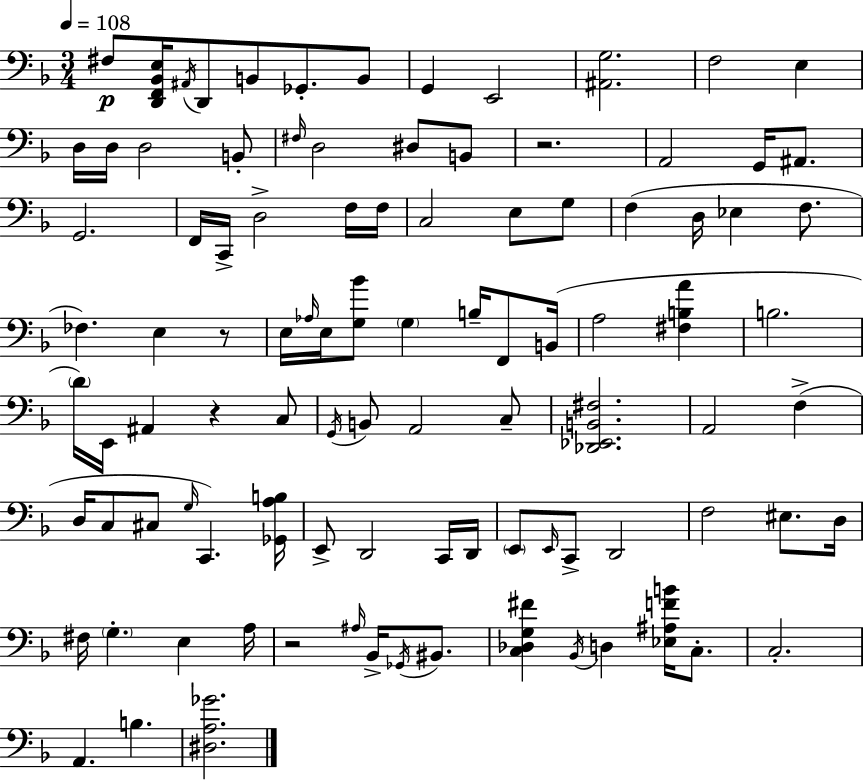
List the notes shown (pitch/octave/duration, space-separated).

F#3/e [D2,F2,Bb2,E3]/s {A#2/s} D2/e B2/e Gb2/e. B2/e G2/q E2/h [A#2,G3]/h. F3/h E3/q D3/s D3/s D3/h B2/e {F#3/s} D3/h D#3/e B2/e R/h. A2/h G2/s A#2/e. G2/h. F2/s C2/s D3/h F3/s F3/s C3/h E3/e G3/e F3/q D3/s Eb3/q F3/e. Fb3/q. E3/q R/e E3/s {Ab3/s} E3/s [G3,Bb4]/e G3/q B3/s F2/e B2/s A3/h [F#3,B3,A4]/q B3/h. D4/s E2/s A#2/q R/q C3/e {G2/s} B2/e A2/h C3/e [Db2,Eb2,B2,F#3]/h. A2/h F3/q D3/s C3/e C#3/e {G3/s} C2/q. [Gb2,A3,B3]/s E2/e D2/h C2/s D2/s E2/e {E2/s} C2/e D2/h F3/h E#3/e. D3/s F#3/s G3/q. E3/q A3/s R/h {A#3/s} Bb2/s {Gb2/s} B#2/e. [C3,Db3,G3,F#4]/q {Bb2/s} D3/q [Eb3,A#3,F4,B4]/s C3/e. C3/h. A2/q. B3/q. [D#3,A3,Gb4]/h.